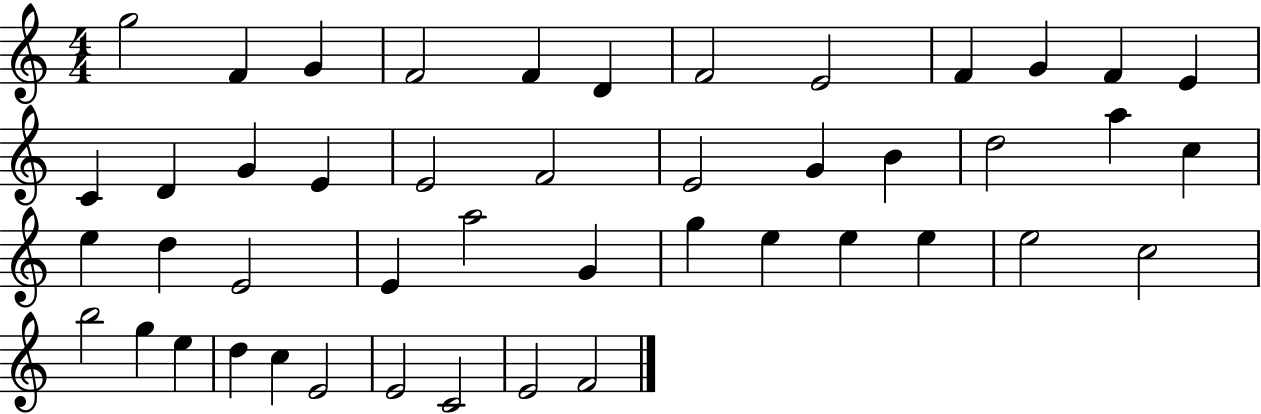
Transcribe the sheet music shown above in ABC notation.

X:1
T:
M:4/4
L:1/8
K:C
g4 F2 G2 | F4 F2 D2 | F4 E4 | F2 G2 F2 E2 |
C2 D2 G2 E2 | E4 F4 | E4 G2 B2 | d4 a2 c2 |
e2 d2 E4 | E2 a4 G2 | g2 e2 e2 e2 | e4 c4 |
b4 g2 e2 | d2 c2 E4 | E4 C4 | E4 F4 |]